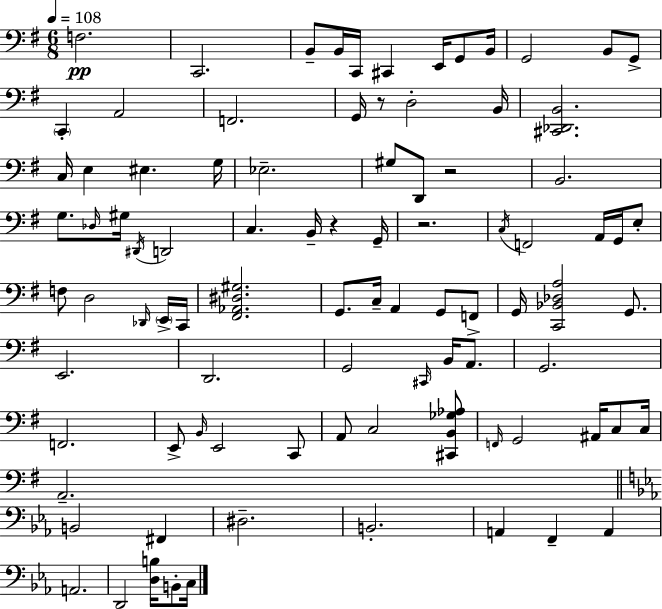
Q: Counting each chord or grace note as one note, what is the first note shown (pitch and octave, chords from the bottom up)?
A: F3